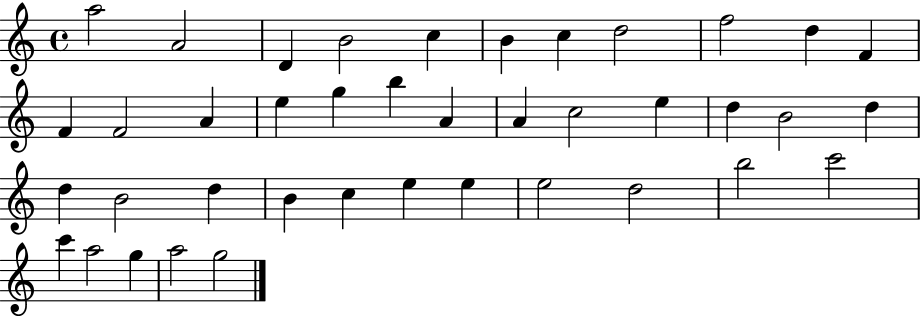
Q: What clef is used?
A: treble